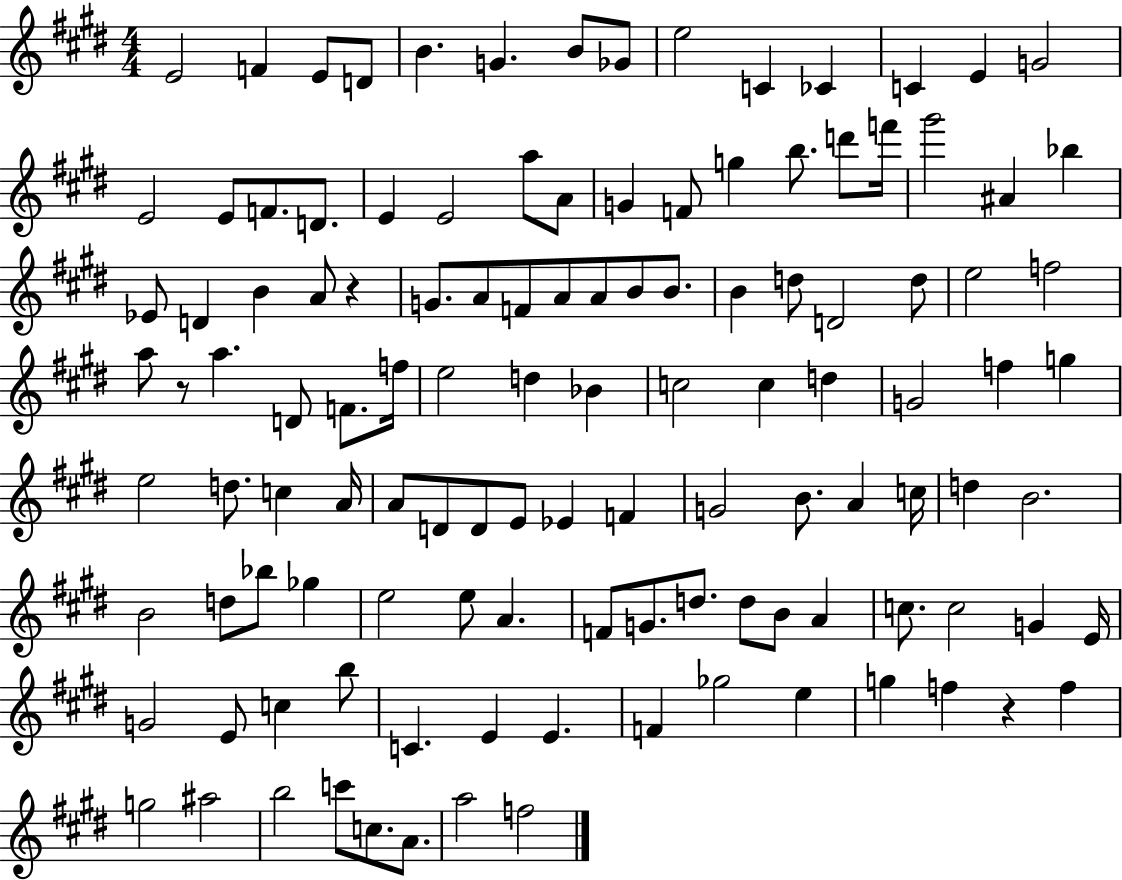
X:1
T:
M:4/4
L:1/8
K:E
E4 =F2 E =D | B3 =G3 B _G | e4 =C2 _C2 | =C2 E2 =G4 |
E4 E =F3/2 =D3/2 | E2 E4 a A | =G2 =F =g2 b3/2 =d' =f'/2 | g'4 ^A2 _b2 |
_E =D2 B2 A z2 | =G3/2 A =F A A B B3/2 | B2 =d =D4 =d | e4 =f4 |
a z a3 =D =F3/2 =f/2 | e4 =d2 _B2 | =c4 =c2 =d2 | =G4 =f2 =g2 |
e4 =d3/2 =c2 A/2 | A =D =D E _E2 =F2 | =G4 B3/2 A2 =c/2 | =d2 B6 |
B4 =d _b _g2 | e4 e A3 | =F =G3/2 =d3/2 =d B A2 | =c3/2 =c4 =G2 E/2 |
=G4 E =c2 b | =C3 E2 E3 | =F2 _g4 e2 | =g2 =f2 z2 =f2 |
=g4 ^a4 | b4 =c' =c3/2 A3/2 | a4 =f4 |]